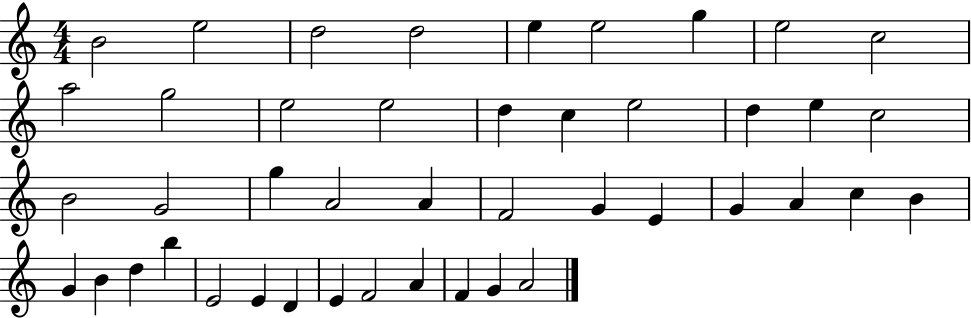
X:1
T:
M:4/4
L:1/8
K:C
B4 e4 | d4 d4 | e2 e4 g2 | e4 c4 |
a4 g4 | e4 e4 | d2 c2 e4 | d2 e2 c4 |
B4 G4 | g2 A4 A2 | F4 G2 E2 | G2 A2 c2 B2 |
G2 B2 d2 b2 | E4 E2 D2 | E2 F4 A2 | F2 G2 A4 |]